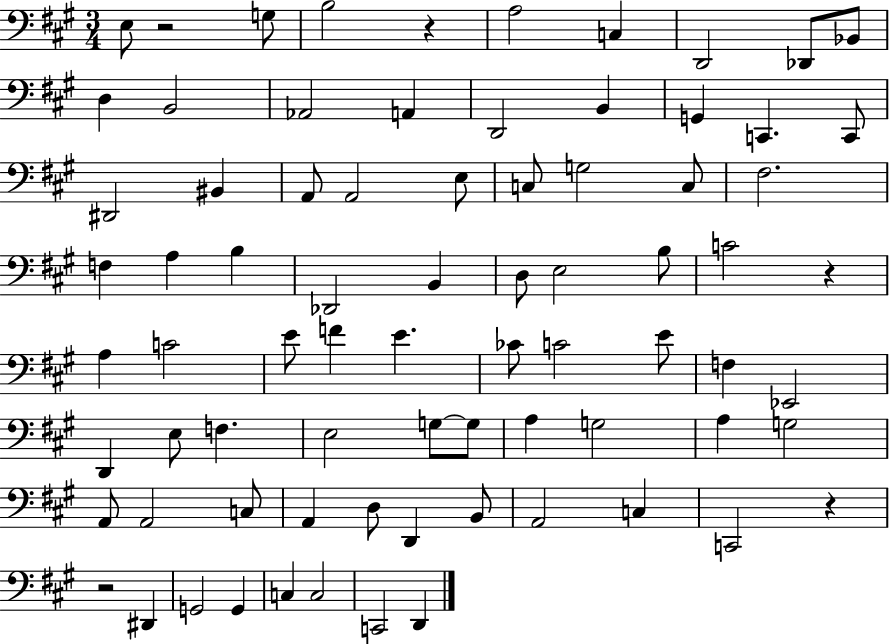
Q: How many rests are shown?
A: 5